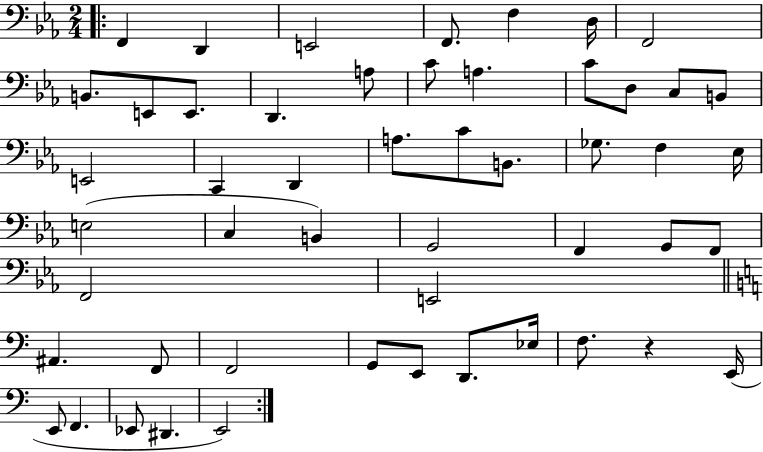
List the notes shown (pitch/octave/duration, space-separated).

F2/q D2/q E2/h F2/e. F3/q D3/s F2/h B2/e. E2/e E2/e. D2/q. A3/e C4/e A3/q. C4/e D3/e C3/e B2/e E2/h C2/q D2/q A3/e. C4/e B2/e. Gb3/e. F3/q Eb3/s E3/h C3/q B2/q G2/h F2/q G2/e F2/e F2/h E2/h A#2/q. F2/e F2/h G2/e E2/e D2/e. Eb3/s F3/e. R/q E2/s E2/e F2/q. Eb2/e D#2/q. E2/h